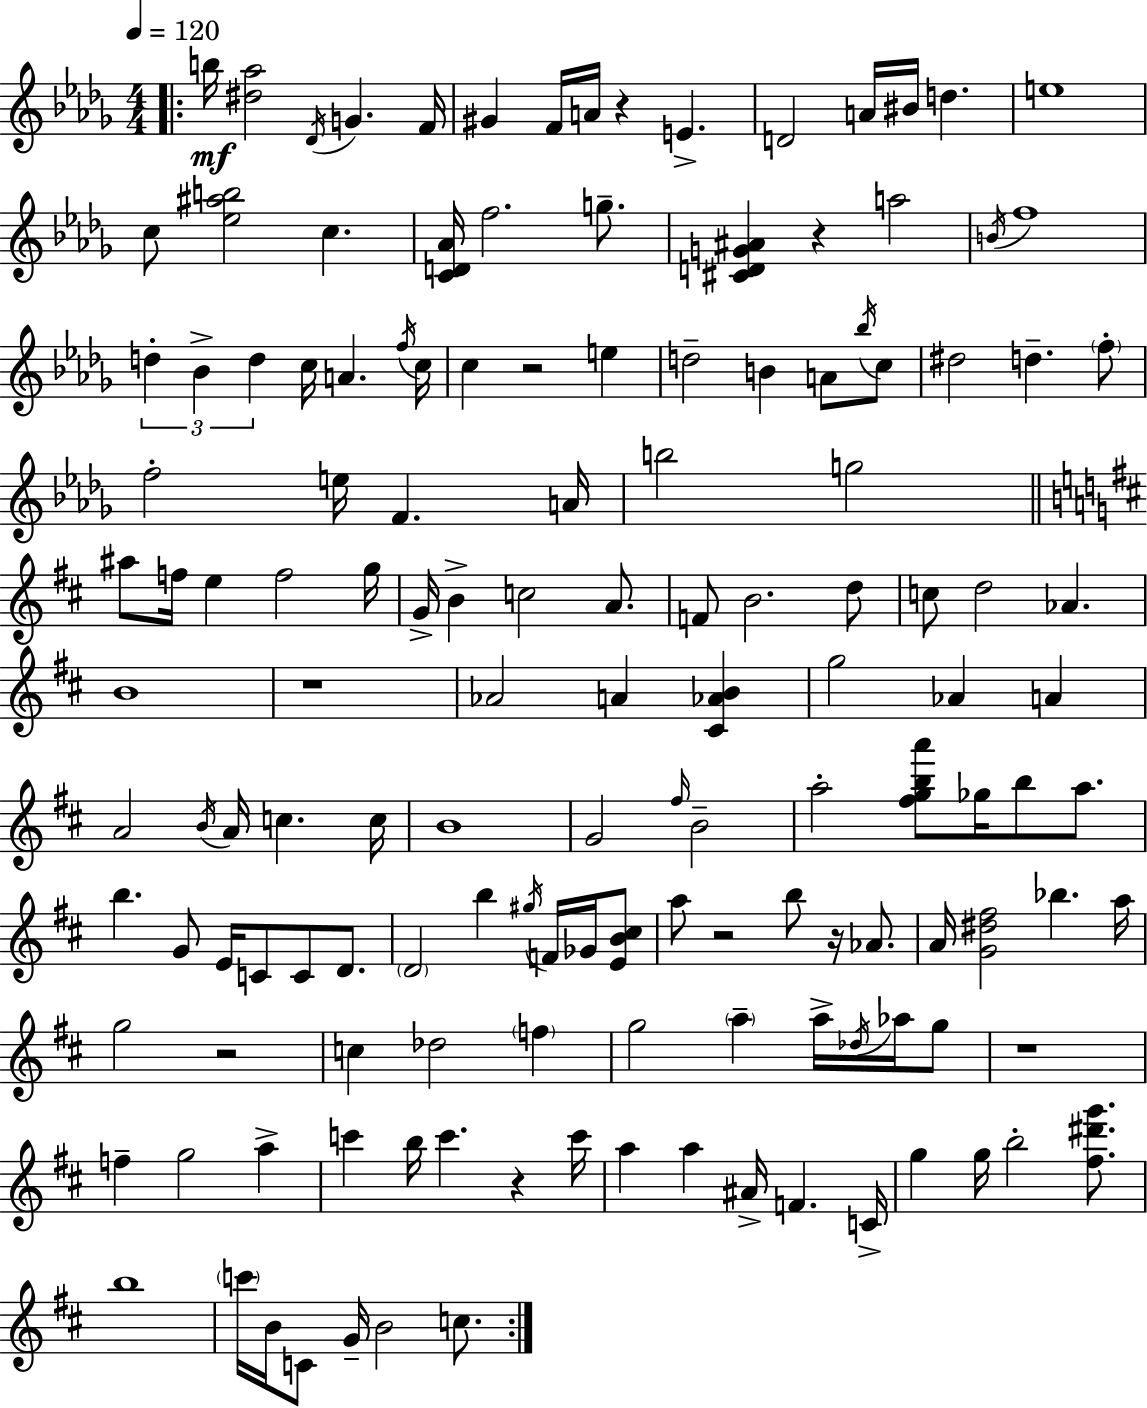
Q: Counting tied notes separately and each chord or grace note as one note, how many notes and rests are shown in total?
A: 144